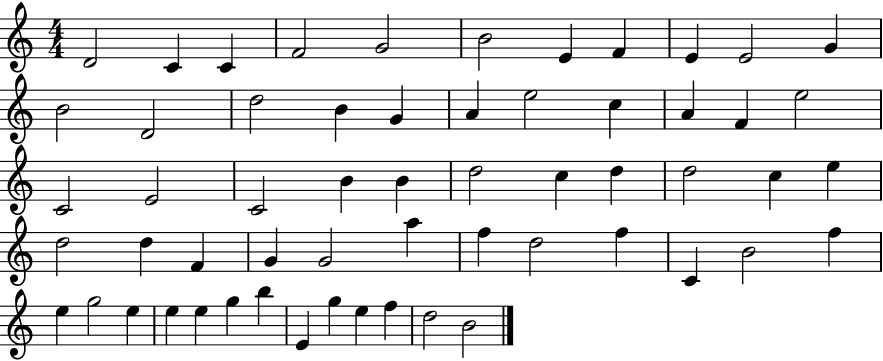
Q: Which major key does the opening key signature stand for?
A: C major